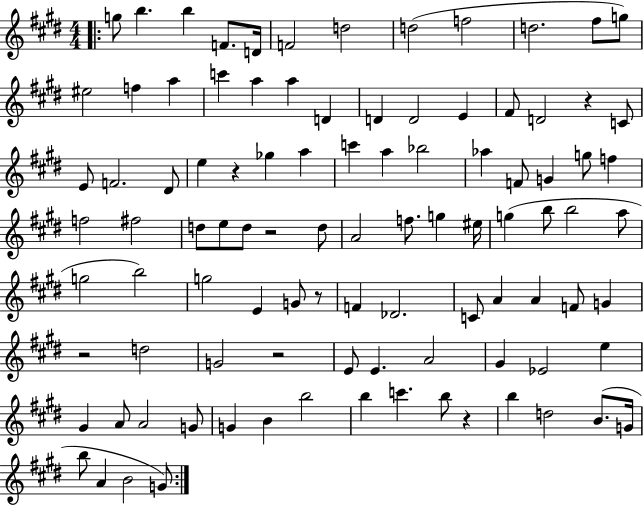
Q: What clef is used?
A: treble